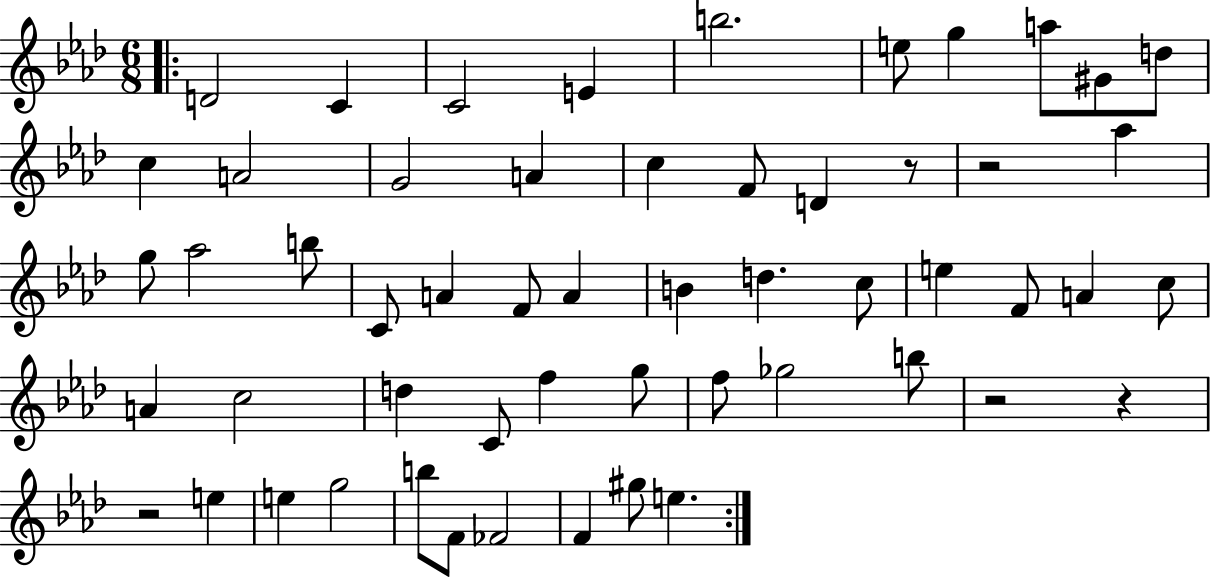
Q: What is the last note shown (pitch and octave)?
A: E5